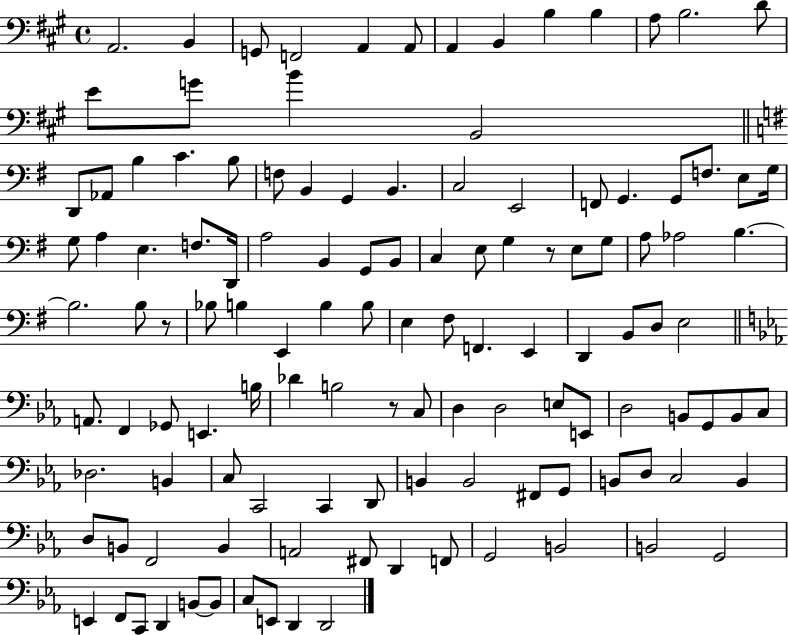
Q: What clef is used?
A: bass